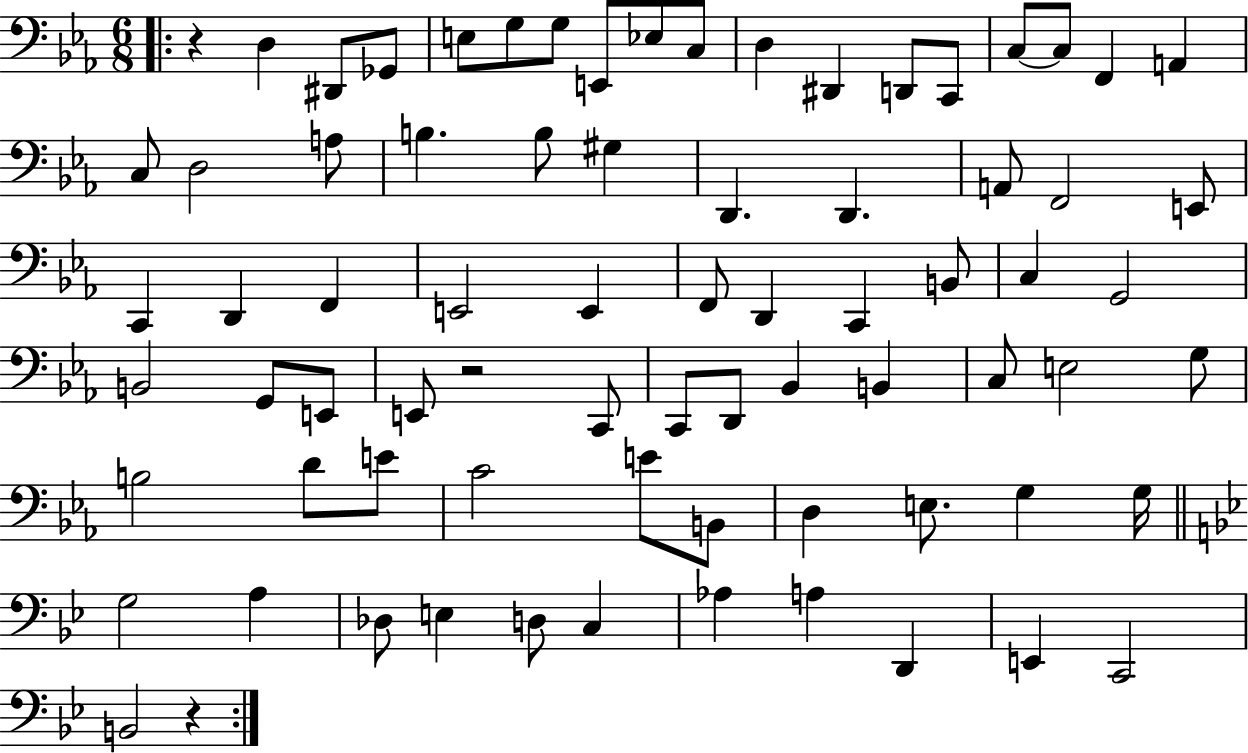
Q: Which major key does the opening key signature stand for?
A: Eb major